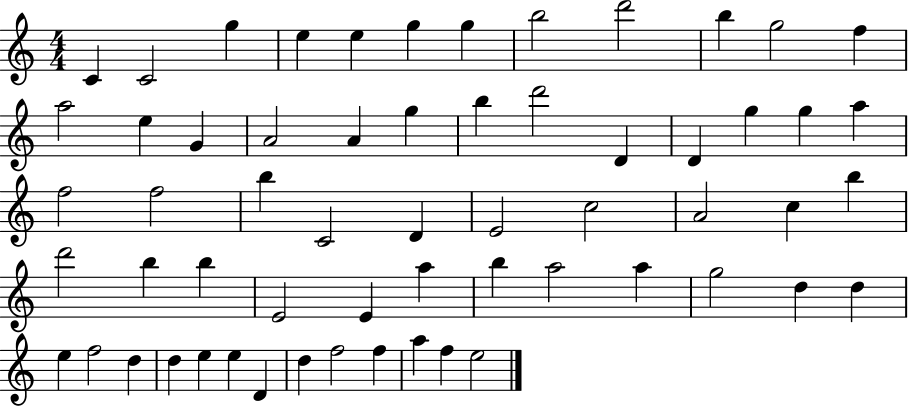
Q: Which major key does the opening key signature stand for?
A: C major